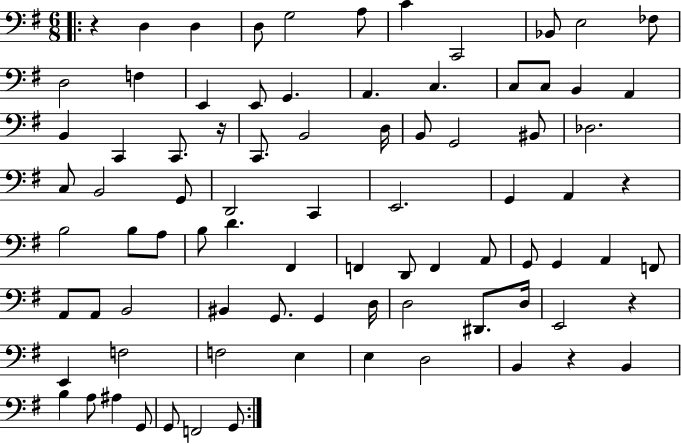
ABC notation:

X:1
T:
M:6/8
L:1/8
K:G clef=bass
|: z2 D,2 D,2 | D, G,4 A, | C2 C,,4 | _B,, E,4 _F, |
D,4 =F,2 | E,,2 E,, G,,3 | A,,3 C,3 | C, C, B,,2 A,,2 |
B,,2 C,,2 C,,3/2 z/2 | C,,3/2 B,,4 D,/2 | B,, G,,4 ^B,, | _D,6 |
C, B,,4 G,, | D,,4 C,,2 | E,,6 | G,,2 A,,2 z2 |
B,4 B, A, | B, D3 F,,2 | =F,,2 D,, =F,,2 A,, | G,, G,,2 A,,2 =F,, |
A,, A,, B,,4 | ^B,,2 G,,3/2 G,,2 D,/2 | D,4 ^D,,3/2 =D,/2 | E,,4 z2 |
E,,2 =F,4 | =F,4 E,2 | E,2 D,4 | B,,2 z2 B,,2 |
B,2 A, ^A,2 G,, | G,, =F,,4 G,, :|